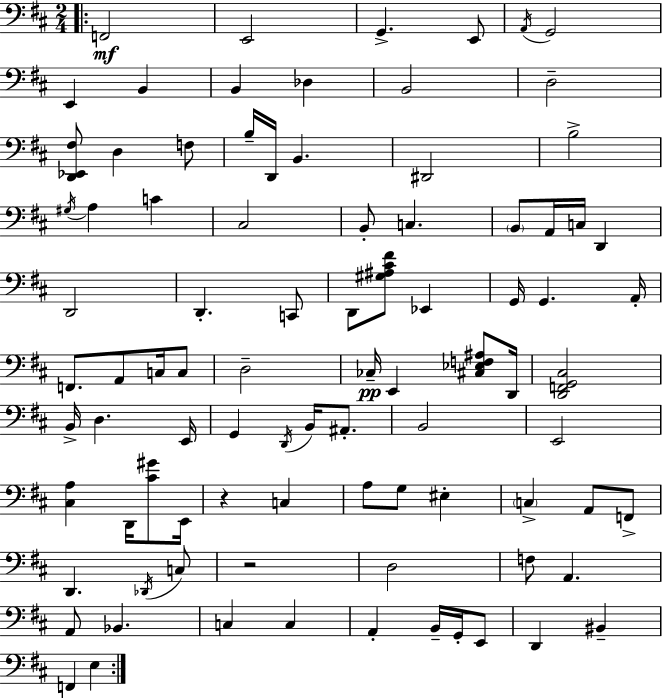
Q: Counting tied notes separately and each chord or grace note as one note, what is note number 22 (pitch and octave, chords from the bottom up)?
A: A3